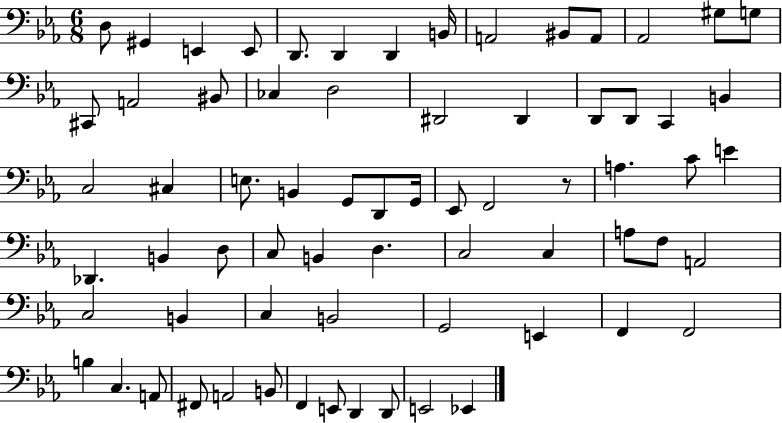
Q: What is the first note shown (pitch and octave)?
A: D3